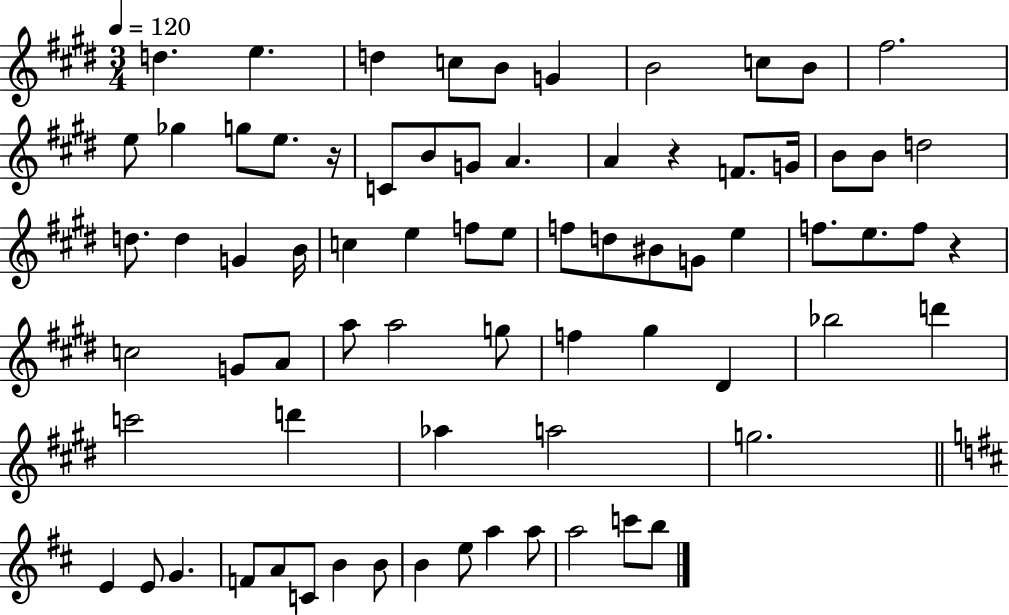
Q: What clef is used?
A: treble